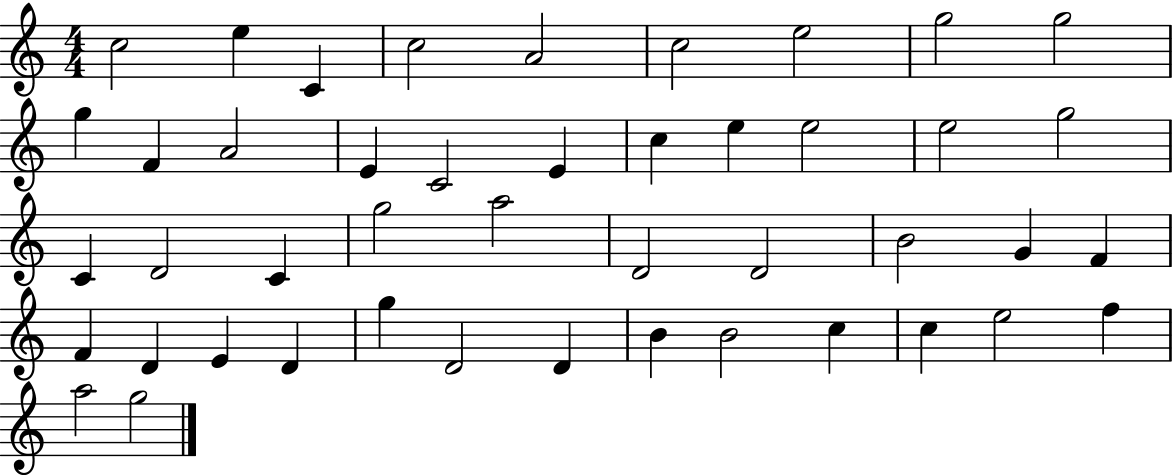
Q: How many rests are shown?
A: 0